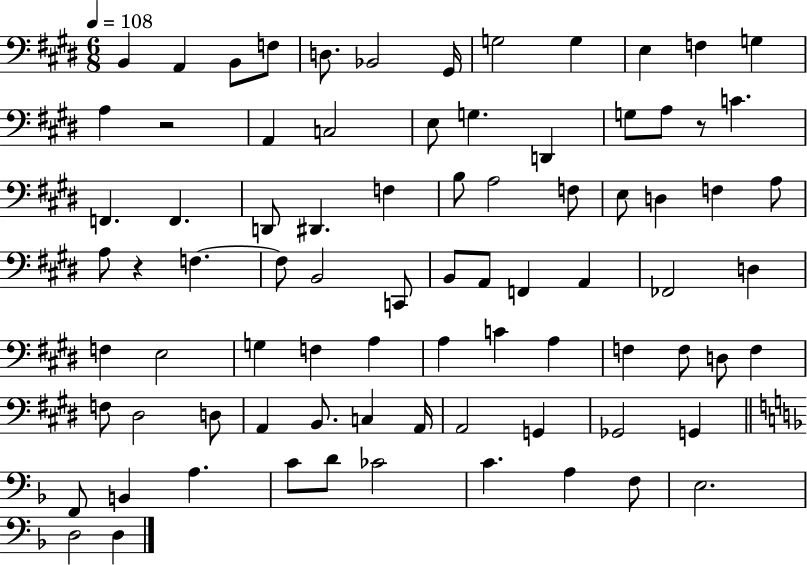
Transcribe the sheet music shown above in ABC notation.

X:1
T:
M:6/8
L:1/8
Q:1/4=108
K:E clef=bass
B,,2 A,,2 B,, =F, | =D,3/2 _B,,4 G,,/2 | =G,4 =G,2 | E,2 =F,2 =G,2 |
A,2 z4 | A,,2 =C,4 | E, =G,3 =D,,2 | =G, A, z =C3 |
=F,,3 =F,,3 | =D,, ^D,,3 =F,2 | B, A,4 =F, | E, =D,2 =F,2 A, |
A, z2 =F,3- | =F, B,,4 =C,, | B,, A,, =F,,2 A,,2 | _F,,4 =D,2 |
=F,2 E,4 | =G,2 =F,2 A,2 | A,2 =C2 A,2 | =F,2 =F, =D, =F,2 |
=F, D,4 =D, | A,,2 B,,3/2 =C,2 A,,/2 | A,,4 =G,,2 | _G,,4 =G,,2 ||
K:Dm clef=bass
F,, =B,,2 A,3 | C D _C4 | C3 A,2 F, | E,6 |
D,4 D,2 |]